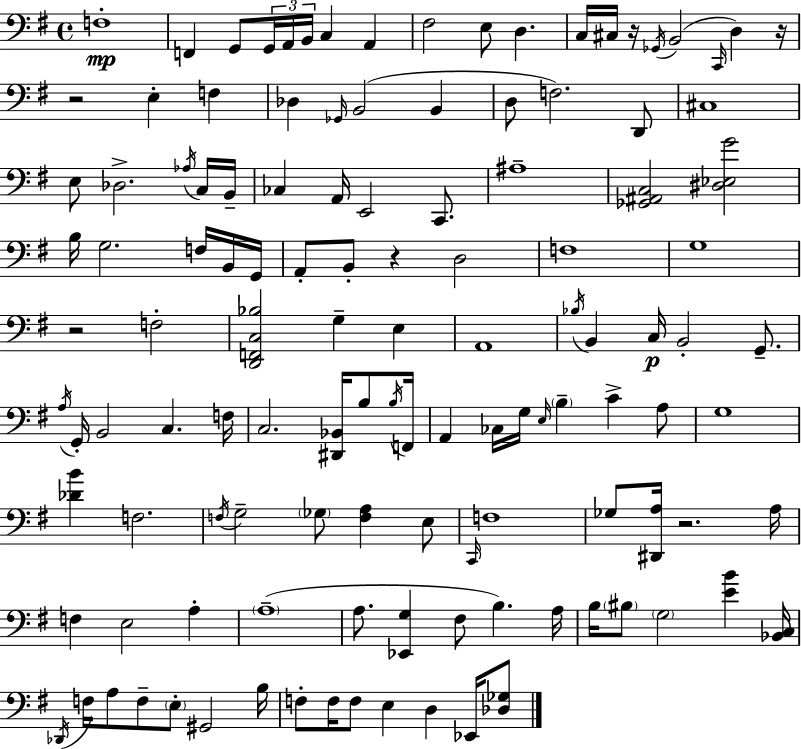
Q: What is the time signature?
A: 4/4